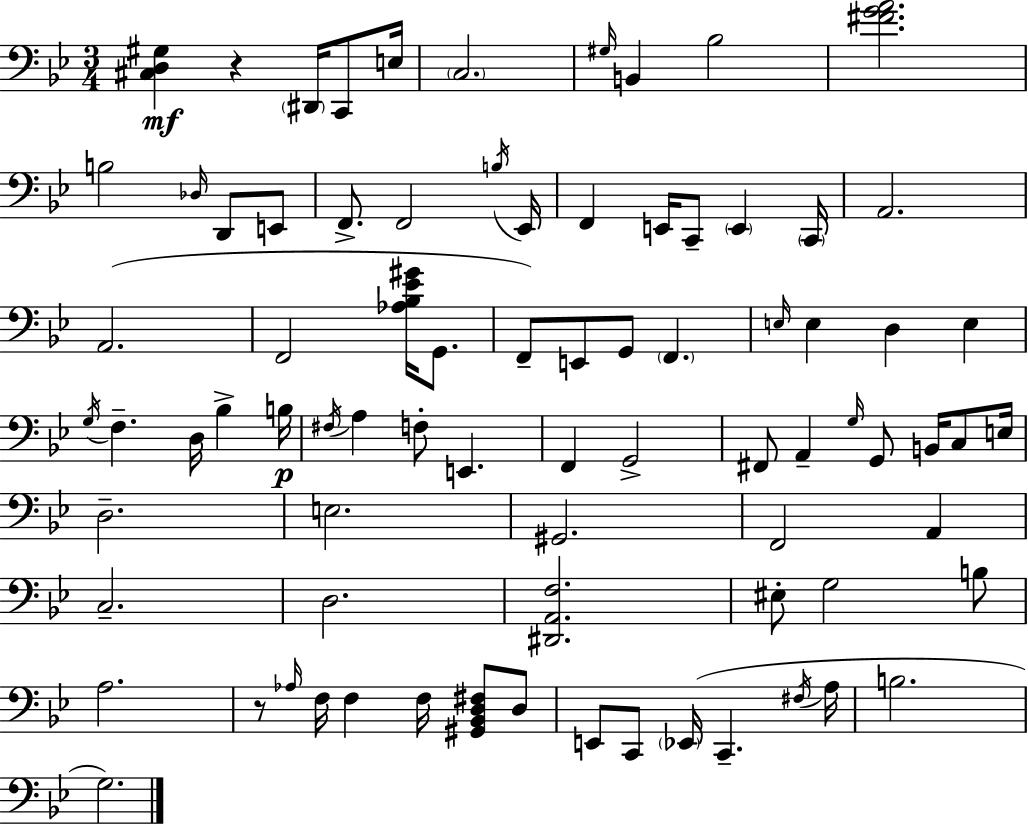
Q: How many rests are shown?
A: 2